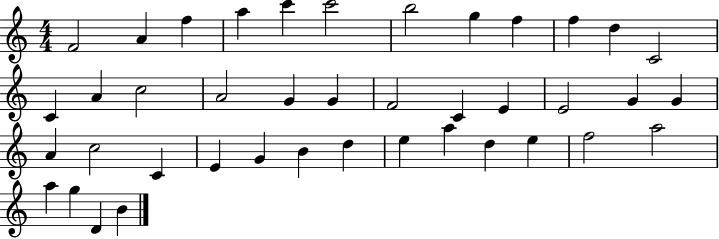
{
  \clef treble
  \numericTimeSignature
  \time 4/4
  \key c \major
  f'2 a'4 f''4 | a''4 c'''4 c'''2 | b''2 g''4 f''4 | f''4 d''4 c'2 | \break c'4 a'4 c''2 | a'2 g'4 g'4 | f'2 c'4 e'4 | e'2 g'4 g'4 | \break a'4 c''2 c'4 | e'4 g'4 b'4 d''4 | e''4 a''4 d''4 e''4 | f''2 a''2 | \break a''4 g''4 d'4 b'4 | \bar "|."
}